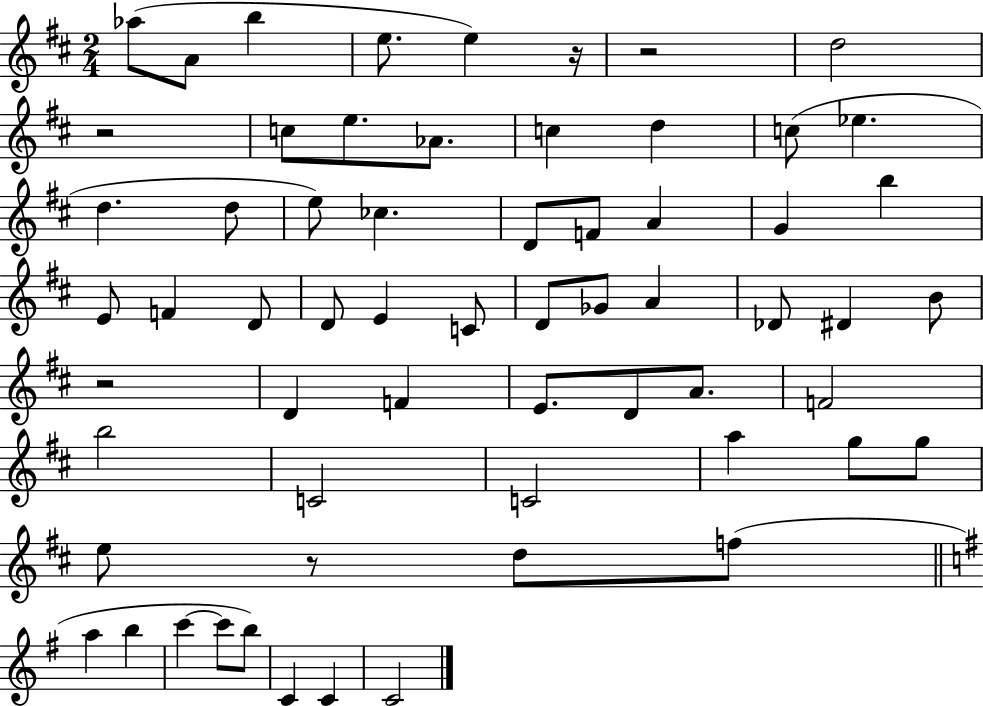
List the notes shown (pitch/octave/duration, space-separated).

Ab5/e A4/e B5/q E5/e. E5/q R/s R/h D5/h R/h C5/e E5/e. Ab4/e. C5/q D5/q C5/e Eb5/q. D5/q. D5/e E5/e Cb5/q. D4/e F4/e A4/q G4/q B5/q E4/e F4/q D4/e D4/e E4/q C4/e D4/e Gb4/e A4/q Db4/e D#4/q B4/e R/h D4/q F4/q E4/e. D4/e A4/e. F4/h B5/h C4/h C4/h A5/q G5/e G5/e E5/e R/e D5/e F5/e A5/q B5/q C6/q C6/e B5/e C4/q C4/q C4/h